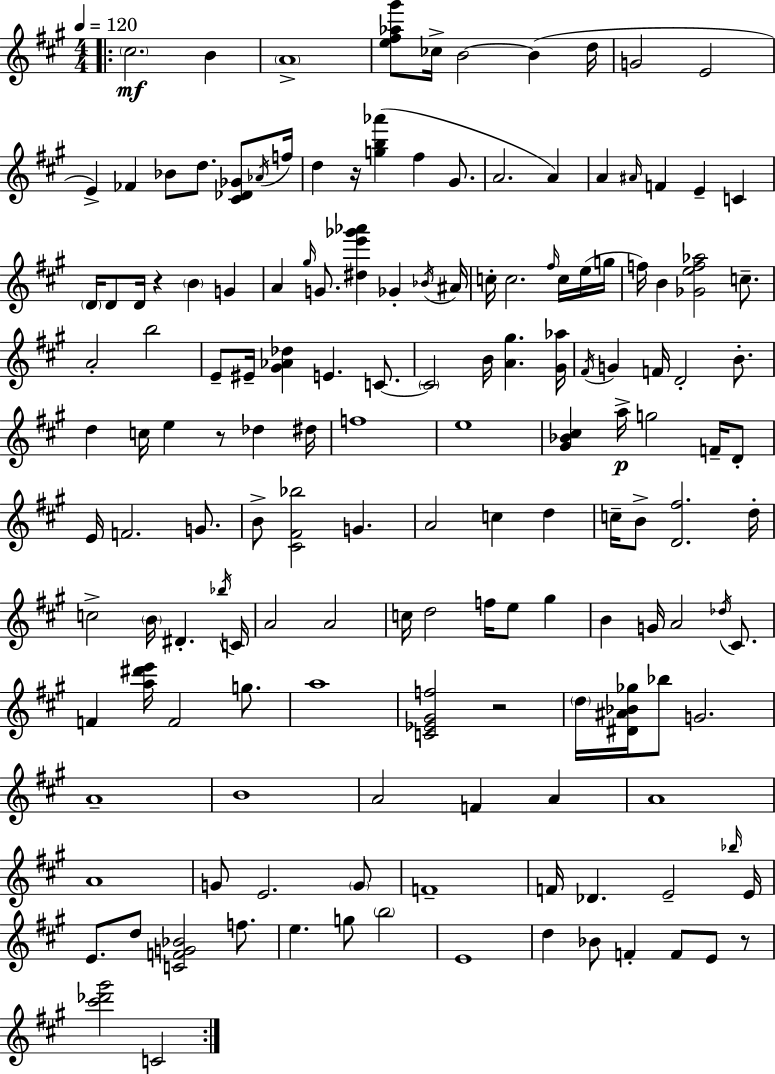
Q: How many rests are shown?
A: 5